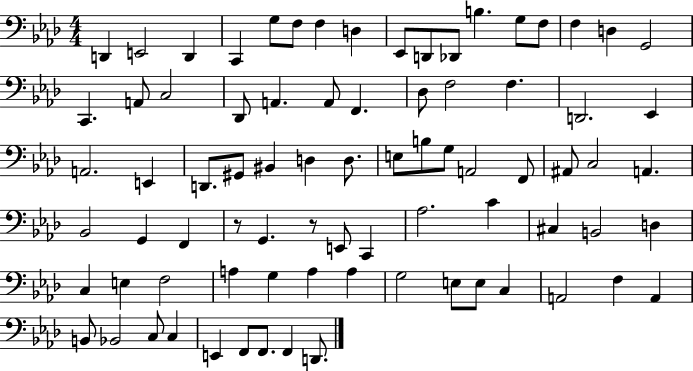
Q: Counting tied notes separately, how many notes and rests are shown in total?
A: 80